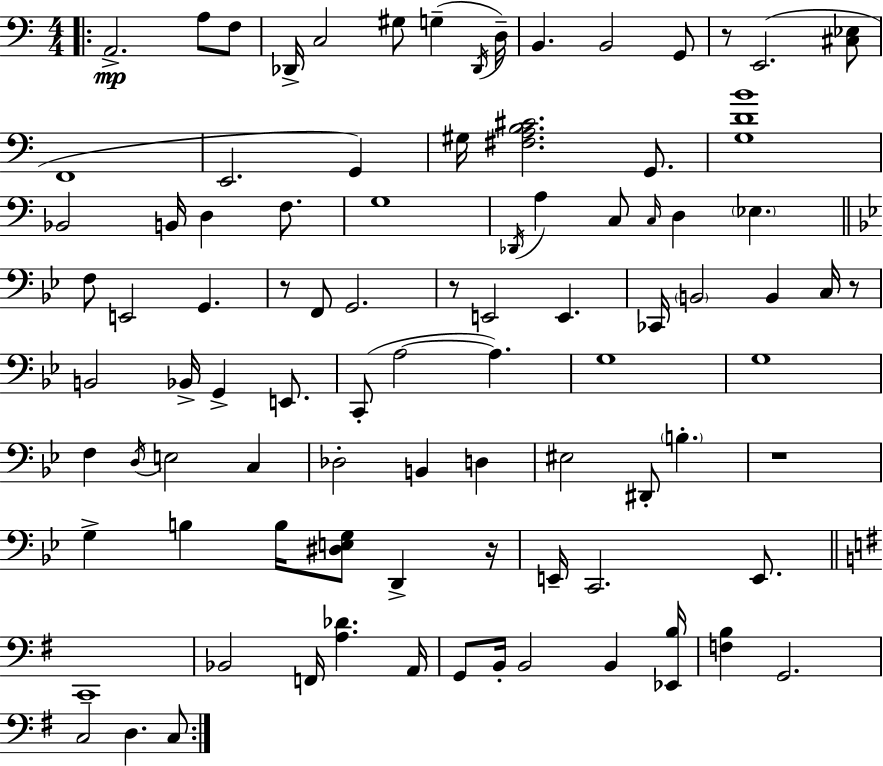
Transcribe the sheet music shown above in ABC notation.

X:1
T:
M:4/4
L:1/8
K:C clef=bass
|: !mp!!accent!A,,6 A, F, | !accent!_D,,/2 C,4 ^G, (!tenuto!=G,2 {/_D,,/2} !tenuto!=D,/2) | B,,3 B,,4 G,, | z (E,,6 [^C,_E,] |
F,,8 | E,,6 G,,2) | ^G,/2 [^F,A,B,^C]6 =G,,3/2 | [G,DB]8 |
_B,,4 =B,,/2 D,2 F,3/2 | G,8 | {/_D,,/2} A,2 C, {C,/2} =D,2 _E,3 ||
K:Bb clef=bass
F, =E,,4 G,,3 | z F,, G,,6 | z =E,,4 =E,,3 | _C,,/2 =B,,4 =B,,2 =C,/2 z |
=B,,4 !accent!_B,,/2 !accent!G,,2 =E,,3/2 | (.C,, A,4- A,3) | G,8 | G,8 |
F,2 {/D,/2} =E,4 C,2 | ._D,4 =B,,2 =D,2 | ^E,4 .^D,, .=B,3 | z8 |
!accent!G,2 =B,2 =B,/2 [^D,=E,G,] !accent!=D,,2 z/2 | !tenuto!=E,,/2 C,,6 =E,,3/2 ||
K:G clef=bass
!tenuto!C,,8 | _B,,4 =F,,/2 [A,_D]3 A,,/2 | G,, .B,,/2 B,,4 B,,2 [_E,,B,]/2 | [=F,B,]2 G,,6 |
C,4 D,3 C, :|